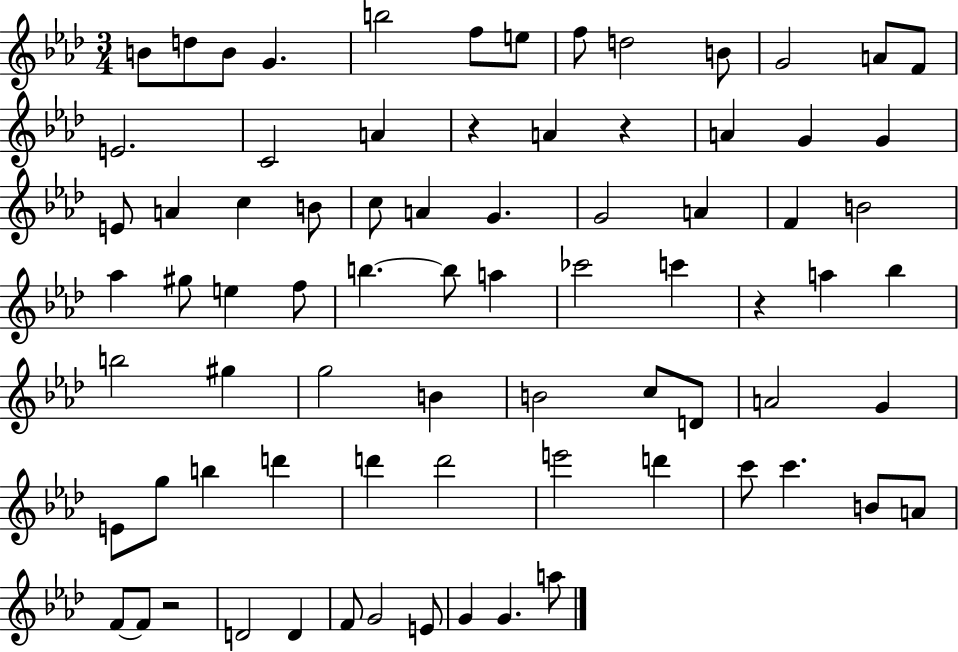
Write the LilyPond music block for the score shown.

{
  \clef treble
  \numericTimeSignature
  \time 3/4
  \key aes \major
  b'8 d''8 b'8 g'4. | b''2 f''8 e''8 | f''8 d''2 b'8 | g'2 a'8 f'8 | \break e'2. | c'2 a'4 | r4 a'4 r4 | a'4 g'4 g'4 | \break e'8 a'4 c''4 b'8 | c''8 a'4 g'4. | g'2 a'4 | f'4 b'2 | \break aes''4 gis''8 e''4 f''8 | b''4.~ b''8 a''4 | ces'''2 c'''4 | r4 a''4 bes''4 | \break b''2 gis''4 | g''2 b'4 | b'2 c''8 d'8 | a'2 g'4 | \break e'8 g''8 b''4 d'''4 | d'''4 d'''2 | e'''2 d'''4 | c'''8 c'''4. b'8 a'8 | \break f'8~ f'8 r2 | d'2 d'4 | f'8 g'2 e'8 | g'4 g'4. a''8 | \break \bar "|."
}